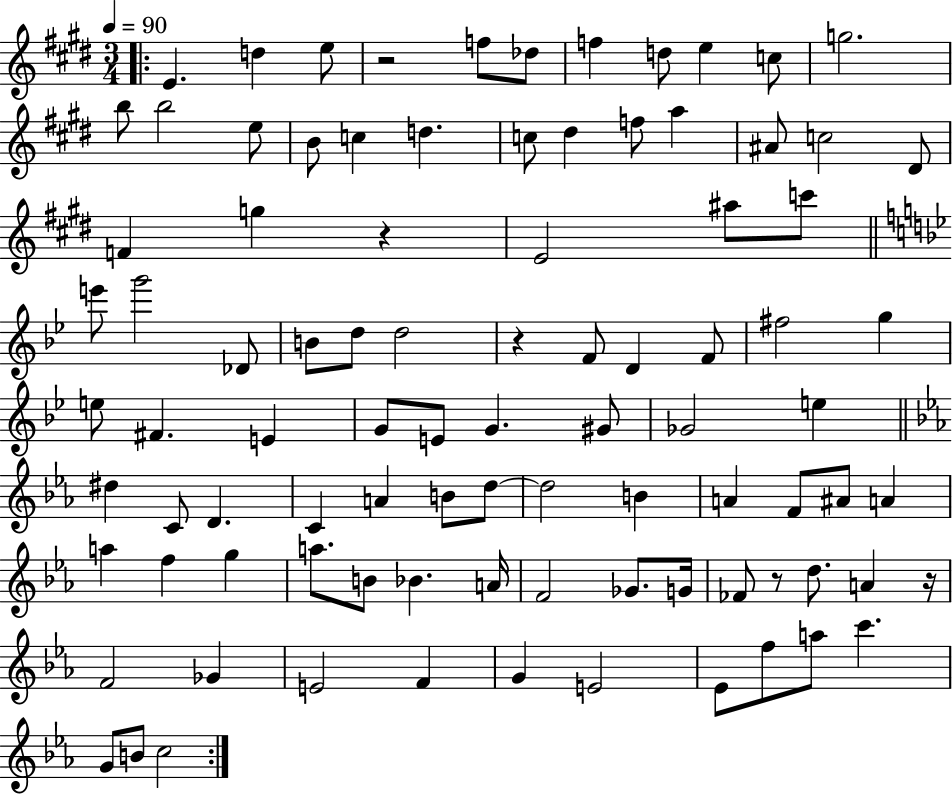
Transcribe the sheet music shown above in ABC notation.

X:1
T:
M:3/4
L:1/8
Q:1/4=90
K:E
|: E3 =d2 e | z4 =f _d | =f2 =d e2 =c | =g6 |
b b4 e | B =c2 =d3 | =c d2 =f a2 | ^A =c4 D |
=F2 =g2 z2 | E4 ^a =c' ||
K:Bb
=e' g'4 _D | =B d d4 | z2 F D2 F | ^f4 g2 |
=e ^F3 =E2 | G =E G3 ^G | _G4 =e2 ||
K:Eb
^d2 C =D3 | C2 =A2 =B d- | d4 =B2 | =A2 F ^A =A2 |
=a2 f2 g2 | =a3/2 =B _B3 =A/2 | F4 _G3/2 =G/2 | _F z d3/2 =A2 z/2 |
F4 _G2 | =E4 F2 | G2 =E4 | E f =a c'3 |
G =B c4 :|